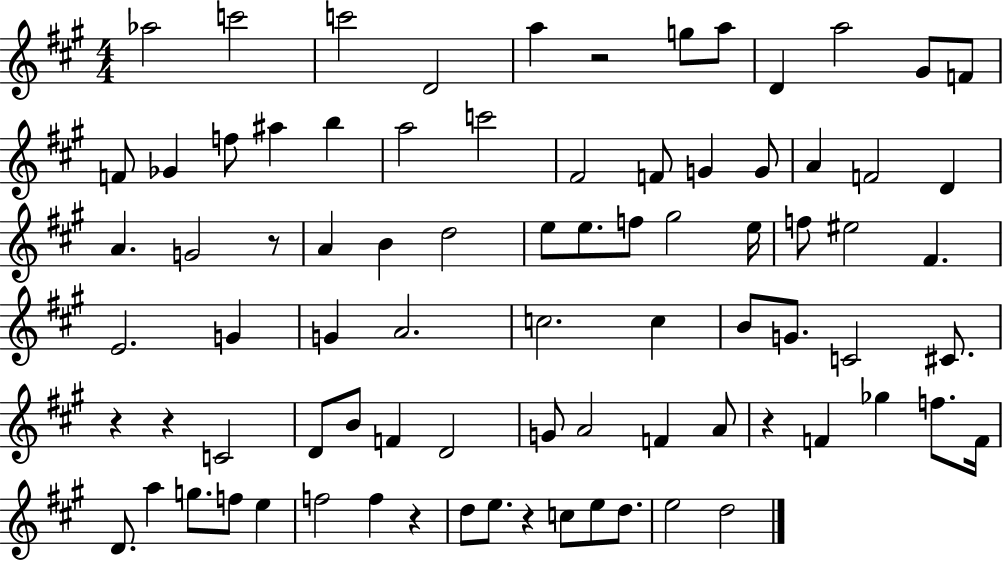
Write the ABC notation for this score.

X:1
T:
M:4/4
L:1/8
K:A
_a4 =c'4 | =c'4 D4 | a2 z4 =g a | D2 a4 G =F |
=F _G2 =f ^a2 b2 | a4 =c'4 | F4 =F =G2 =G | A2 =F4 D2 |
A3 =G4 z | A2 B2 d4 | e e3/2 =f g4 e/2 | =f ^e4 ^F3 |
E6 =G2 | =G2 A6 | =c6 =c2 | B =G3/2 =C4 ^C3/2 |
z2 z2 =C4 | D B =F2 D4 | =G A4 =F2 A | z2 =F2 _g2 =f3/2 =F/2 |
D3/2 a2 =g3/2 =f e2 | =f4 =f2 z2 | d e3/2 z2 =c e d3/2 | e4 d4 |]